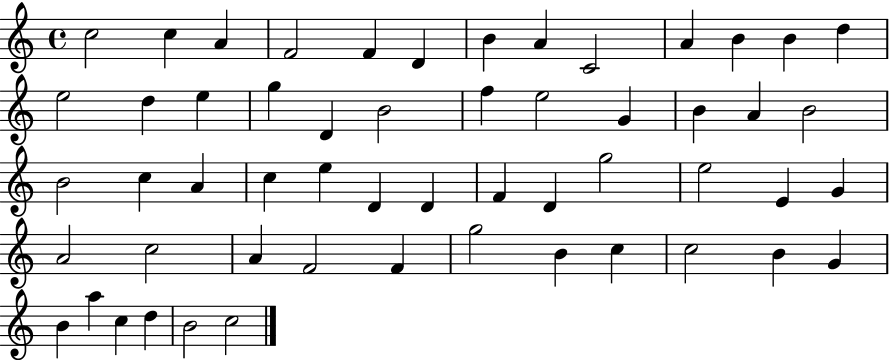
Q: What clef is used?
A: treble